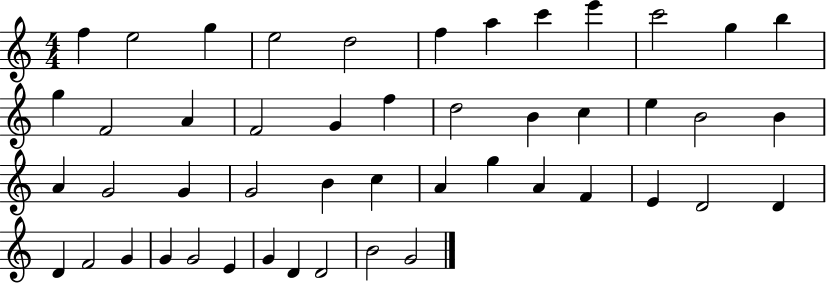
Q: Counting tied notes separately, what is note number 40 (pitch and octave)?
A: G4